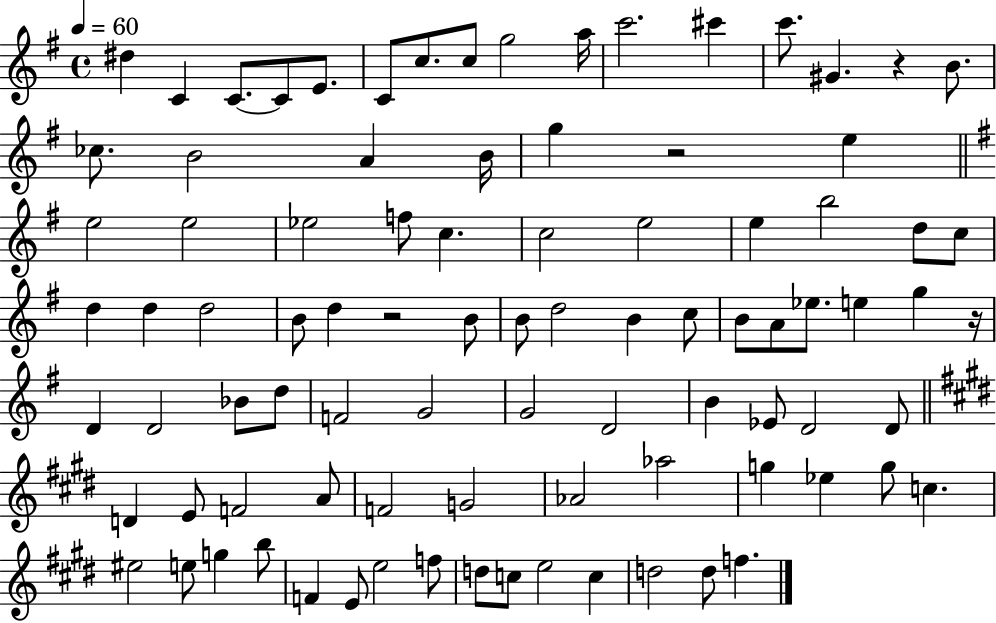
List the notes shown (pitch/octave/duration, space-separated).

D#5/q C4/q C4/e. C4/e E4/e. C4/e C5/e. C5/e G5/h A5/s C6/h. C#6/q C6/e. G#4/q. R/q B4/e. Cb5/e. B4/h A4/q B4/s G5/q R/h E5/q E5/h E5/h Eb5/h F5/e C5/q. C5/h E5/h E5/q B5/h D5/e C5/e D5/q D5/q D5/h B4/e D5/q R/h B4/e B4/e D5/h B4/q C5/e B4/e A4/e Eb5/e. E5/q G5/q R/s D4/q D4/h Bb4/e D5/e F4/h G4/h G4/h D4/h B4/q Eb4/e D4/h D4/e D4/q E4/e F4/h A4/e F4/h G4/h Ab4/h Ab5/h G5/q Eb5/q G5/e C5/q. E#5/h E5/e G5/q B5/e F4/q E4/e E5/h F5/e D5/e C5/e E5/h C5/q D5/h D5/e F5/q.